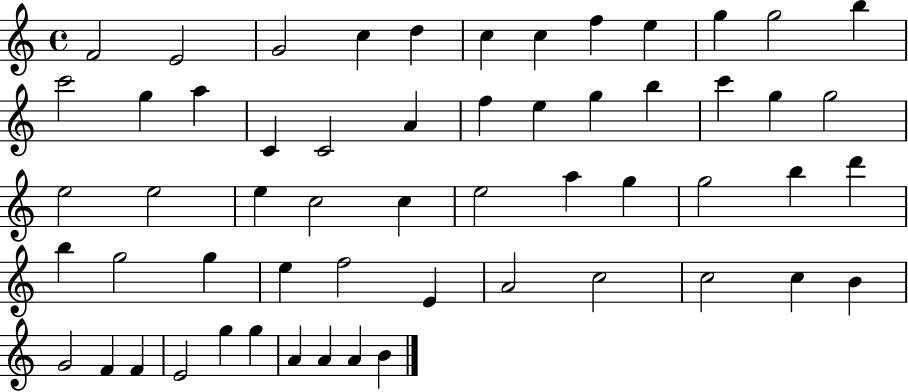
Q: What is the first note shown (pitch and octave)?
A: F4